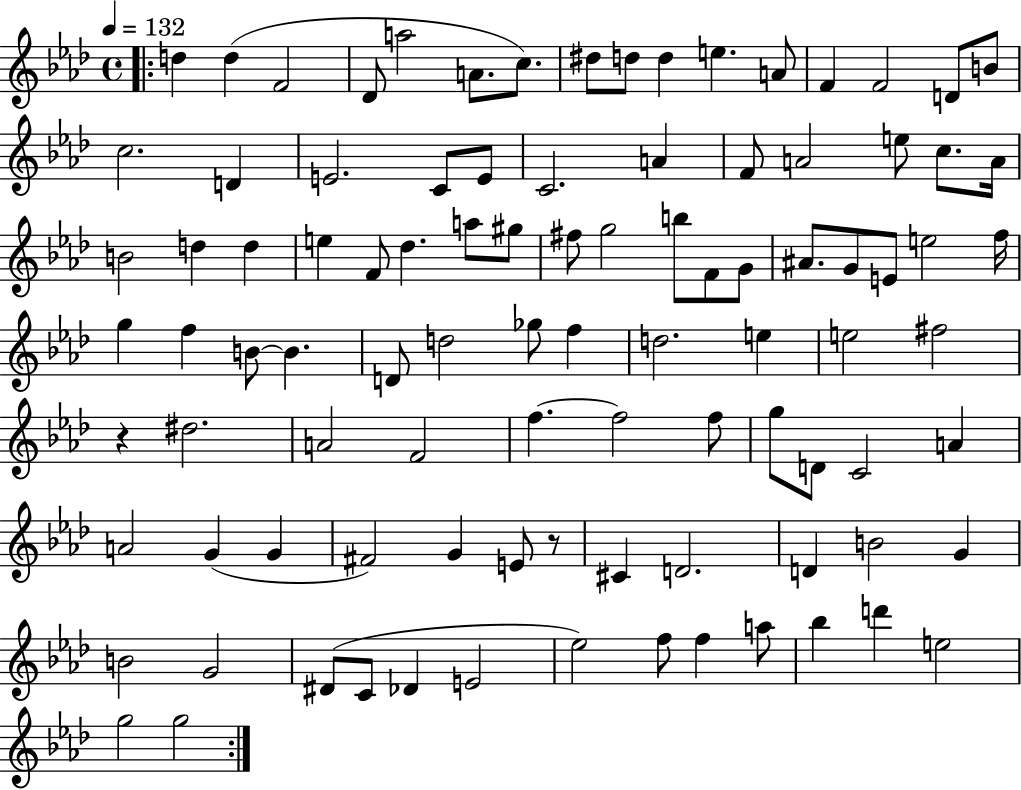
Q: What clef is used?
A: treble